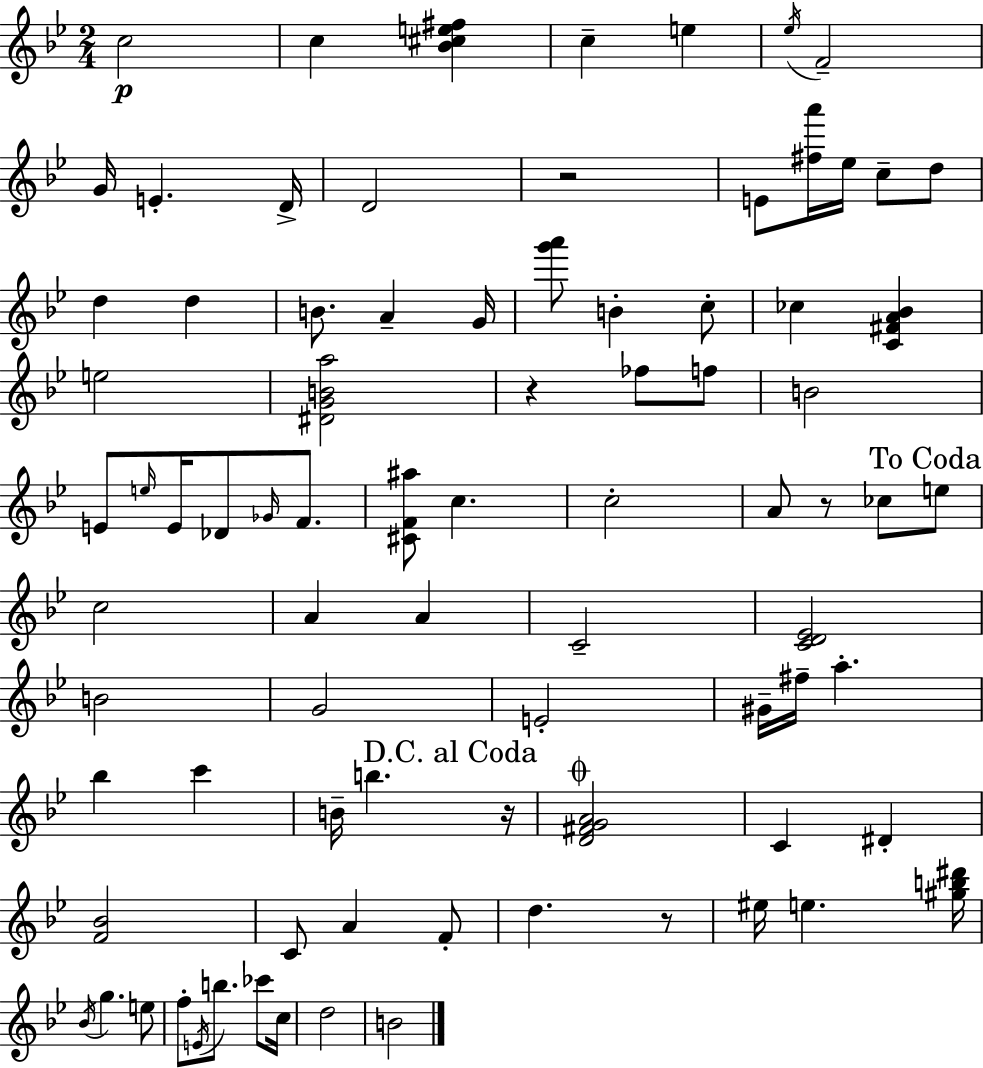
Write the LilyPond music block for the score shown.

{
  \clef treble
  \numericTimeSignature
  \time 2/4
  \key g \minor
  c''2\p | c''4 <bes' cis'' e'' fis''>4 | c''4-- e''4 | \acciaccatura { ees''16 } f'2-- | \break g'16 e'4.-. d'16-> | d'2 | r2 | e'8 <fis'' a'''>16 ees''16 c''8-- d''8 | \break d''4 d''4 | b'8. a'4-- g'16 | <g''' a'''>8 b'4-. c''8-. | ces''4 <c' fis' a' bes'>4 | \break e''2 | <dis' g' b' a''>2 | r4 fes''8 f''8 | b'2 | \break e'8 \grace { e''16 } e'16 des'8 \grace { ges'16 } f'8. | <cis' f' ais''>8 c''4. | c''2-. | a'8 r8 ces''8 e''8 | \break \once \override Score.RehearsalMark.break-visibility = #begin-of-line-invisible \once \override Score.RehearsalMark.self-alignment-X = #RIGHT \mark "To Coda" c''2 | a'4 a'4 | c'2-- | <c' d' ees'>2 | \break b'2 | g'2 | e'2-. | gis'16-- fis''16-- a''4.-. | \break bes''4 c'''4 | b'16-- b''4. r16 | \once \override Score.RehearsalMark.break-visibility = #begin-of-line-invisible \once \override Score.RehearsalMark.self-alignment-X = #RIGHT \mark "D.C. al Coda" <>^\markup { \musicglyph "scripts.coda" } <d' fis' g' a'>2 | c'4 dis'4-. | \break <f' bes'>2 | c'8 a'4 f'8-. | d''4. r8 | eis''16 e''4. <gis'' b'' dis'''>16 | \break \acciaccatura { bes'16 } g''4. e''8 | f''8-. \acciaccatura { e'16 } b''8. ces'''8 c''16 | d''2 | b'2 | \break \bar "|."
}